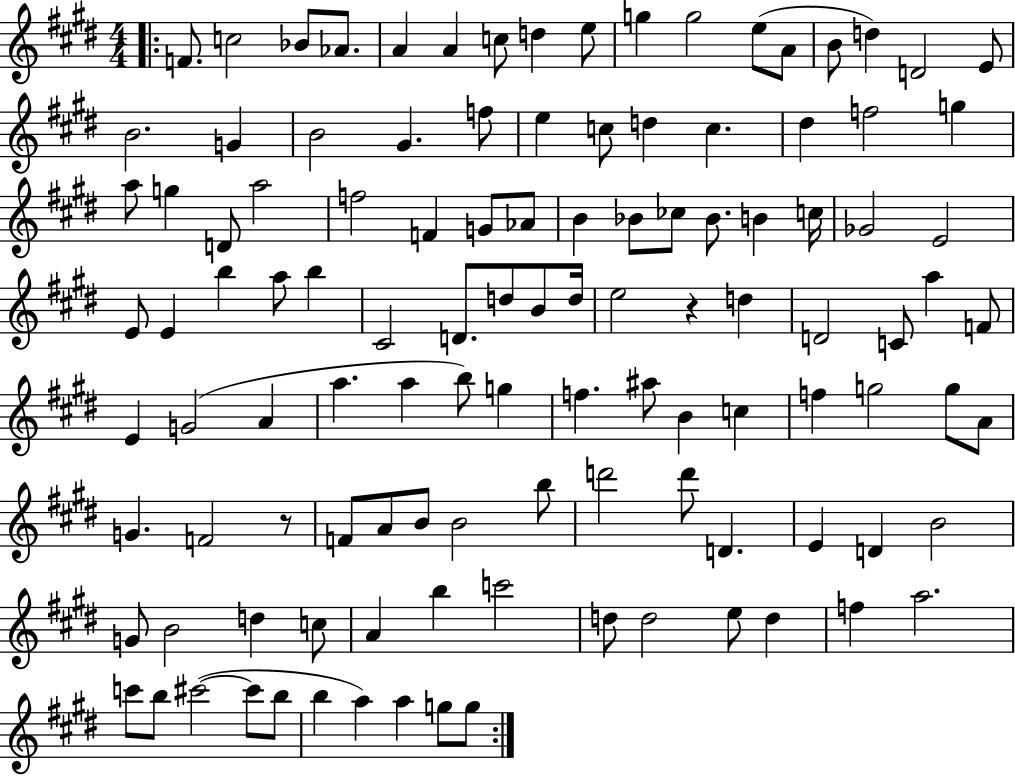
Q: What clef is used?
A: treble